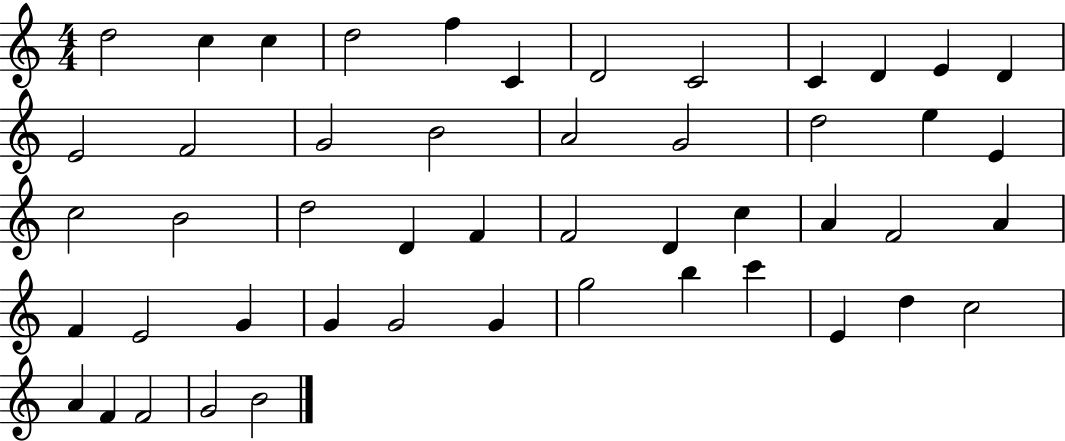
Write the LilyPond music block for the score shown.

{
  \clef treble
  \numericTimeSignature
  \time 4/4
  \key c \major
  d''2 c''4 c''4 | d''2 f''4 c'4 | d'2 c'2 | c'4 d'4 e'4 d'4 | \break e'2 f'2 | g'2 b'2 | a'2 g'2 | d''2 e''4 e'4 | \break c''2 b'2 | d''2 d'4 f'4 | f'2 d'4 c''4 | a'4 f'2 a'4 | \break f'4 e'2 g'4 | g'4 g'2 g'4 | g''2 b''4 c'''4 | e'4 d''4 c''2 | \break a'4 f'4 f'2 | g'2 b'2 | \bar "|."
}